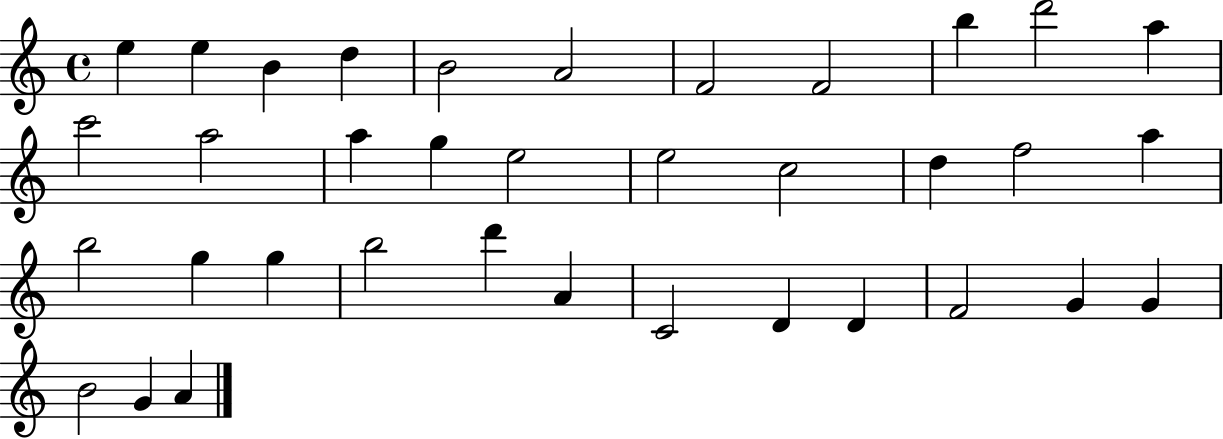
{
  \clef treble
  \time 4/4
  \defaultTimeSignature
  \key c \major
  e''4 e''4 b'4 d''4 | b'2 a'2 | f'2 f'2 | b''4 d'''2 a''4 | \break c'''2 a''2 | a''4 g''4 e''2 | e''2 c''2 | d''4 f''2 a''4 | \break b''2 g''4 g''4 | b''2 d'''4 a'4 | c'2 d'4 d'4 | f'2 g'4 g'4 | \break b'2 g'4 a'4 | \bar "|."
}